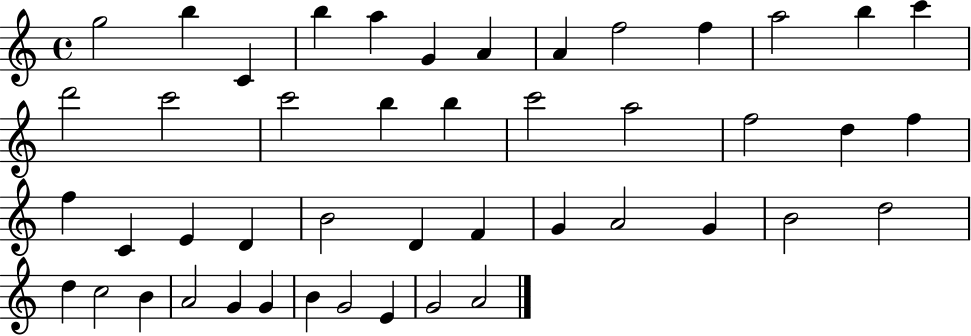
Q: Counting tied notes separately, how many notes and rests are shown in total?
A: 46